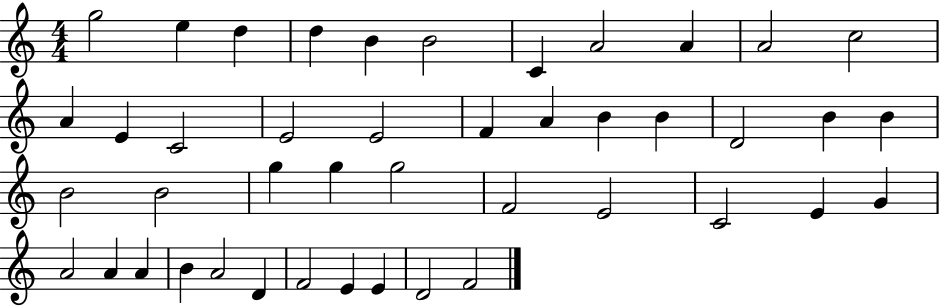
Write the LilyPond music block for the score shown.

{
  \clef treble
  \numericTimeSignature
  \time 4/4
  \key c \major
  g''2 e''4 d''4 | d''4 b'4 b'2 | c'4 a'2 a'4 | a'2 c''2 | \break a'4 e'4 c'2 | e'2 e'2 | f'4 a'4 b'4 b'4 | d'2 b'4 b'4 | \break b'2 b'2 | g''4 g''4 g''2 | f'2 e'2 | c'2 e'4 g'4 | \break a'2 a'4 a'4 | b'4 a'2 d'4 | f'2 e'4 e'4 | d'2 f'2 | \break \bar "|."
}